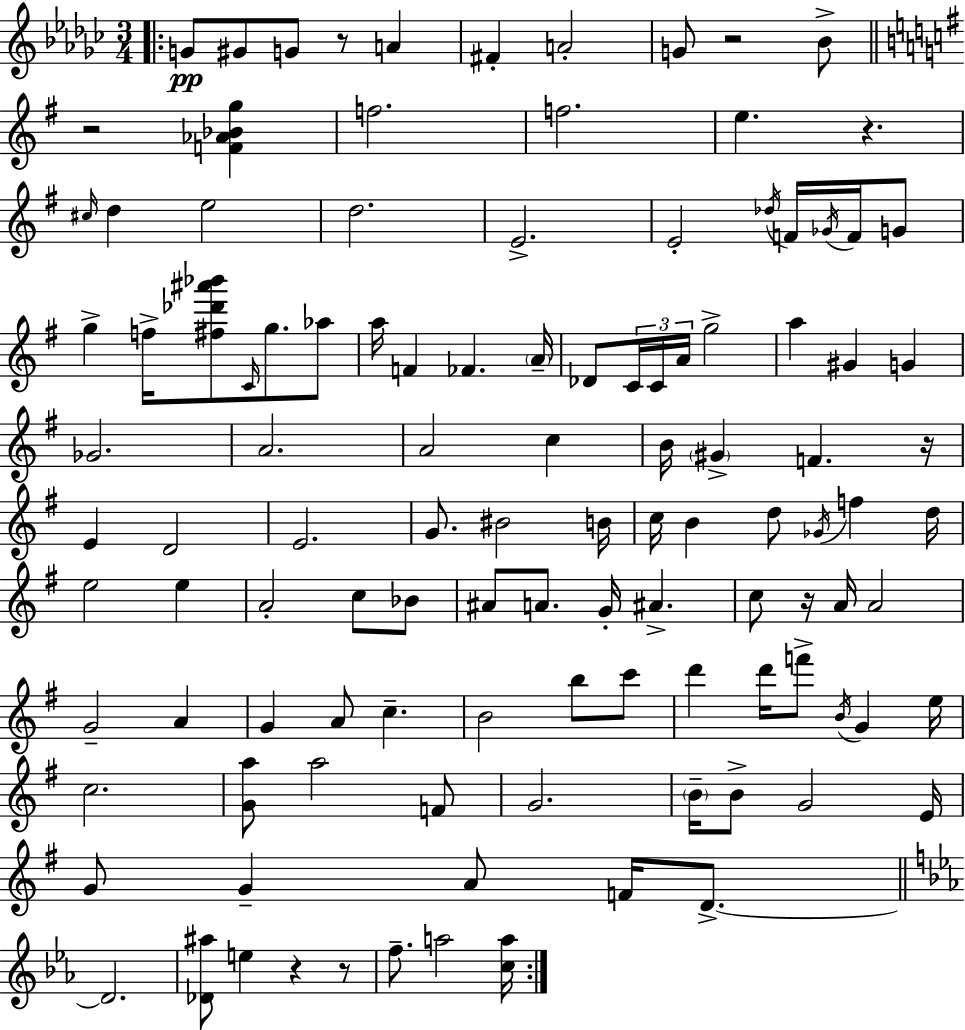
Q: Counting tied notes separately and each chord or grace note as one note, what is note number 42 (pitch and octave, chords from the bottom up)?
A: Gb4